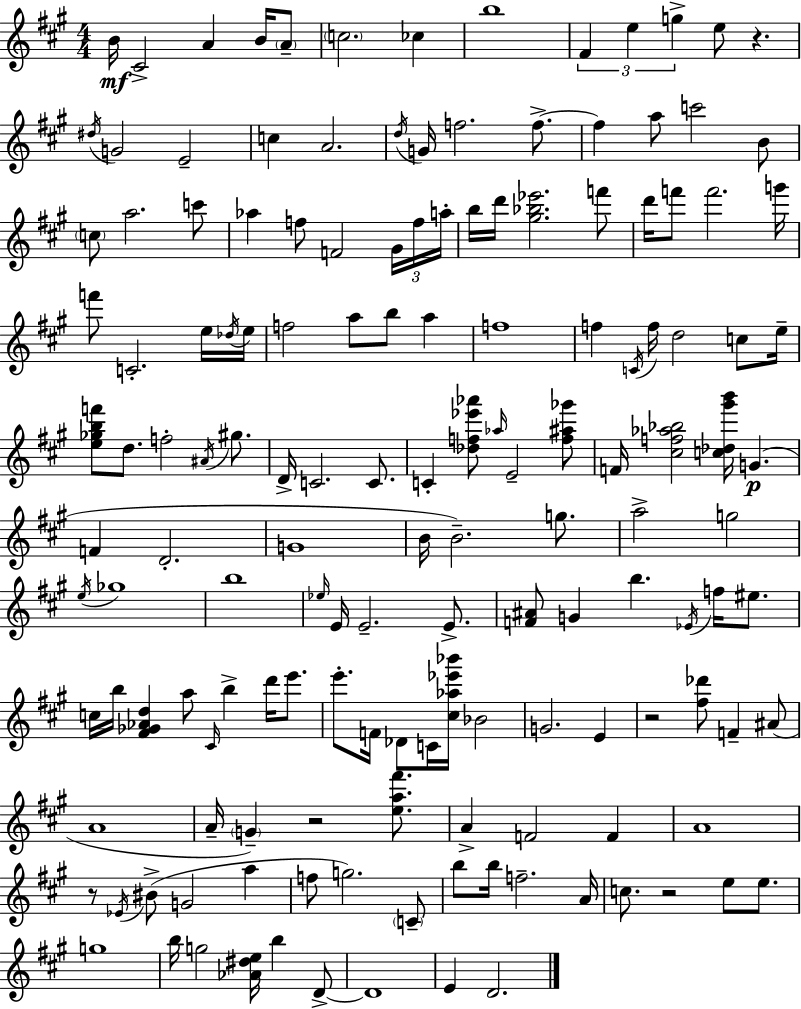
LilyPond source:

{
  \clef treble
  \numericTimeSignature
  \time 4/4
  \key a \major
  b'16\mf cis'2-> a'4 b'16 \parenthesize a'8-- | \parenthesize c''2. ces''4 | b''1 | \tuplet 3/2 { fis'4 e''4 g''4-> } e''8 r4. | \break \acciaccatura { dis''16 } g'2 e'2-- | c''4 a'2. | \acciaccatura { d''16 } g'16 f''2. f''8.->~ | f''4 a''8 c'''2 b'8 | \break \parenthesize c''8 a''2. c'''8 | aes''4 f''8 f'2 \tuplet 3/2 { gis'16 f''16 a''16-. } | b''16 d'''16 <gis'' bes'' ees'''>2. f'''8 | d'''16 f'''8 f'''2. g'''16 | \break f'''8 c'2.-. e''16 \acciaccatura { des''16 } e''16 | f''2 a''8 b''8 a''4 | f''1 | f''4 \acciaccatura { c'16 } f''16 d''2 c''8 e''16-- | \break <e'' ges'' b'' f'''>8 d''8. f''2-. \acciaccatura { ais'16 } gis''8. | d'16-> c'2. c'8. | c'4-. <des'' f'' ees''' aes'''>8 \grace { aes''16 } e'2-- <f'' ais'' ges'''>8 | f'16 <cis'' f'' aes'' bes''>2 <c'' des'' gis''' b'''>16 g'4.(\p | \break f'4 d'2.-. | g'1 | b'16 b'2.--) g''8. | a''2-> g''2 | \break \acciaccatura { e''16 } ges''1 | b''1 | \grace { ees''16 } e'16 e'2.-- e'8.-> | <f' ais'>8 g'4 b''4. \acciaccatura { ees'16 } f''16 eis''8. | \break c''16 b''16 <fis' ges' aes' d''>4 a''8 \grace { cis'16 } b''4-> d'''16 e'''8. | e'''8.-. f'16 des'8 c'16 <cis'' aes'' ees''' bes'''>16 bes'2 | g'2. e'4 | r2 <fis'' des'''>8 f'4-- ais'8( | \break a'1 | a'16-- \parenthesize g'4--) r2 <e'' a'' fis'''>8. | a'4-> f'2 f'4 | a'1 | \break r8 \acciaccatura { ees'16 }( bis'8-> g'2 a''4 | f''8 g''2.) \parenthesize c'8-- | b''8 b''16 f''2.-- a'16 | c''8. r2 e''8 e''8. | \break g''1 | b''16 g''2 <aes' dis'' e''>16 b''4 d'8->~ | d'1 | e'4 d'2. | \break \bar "|."
}